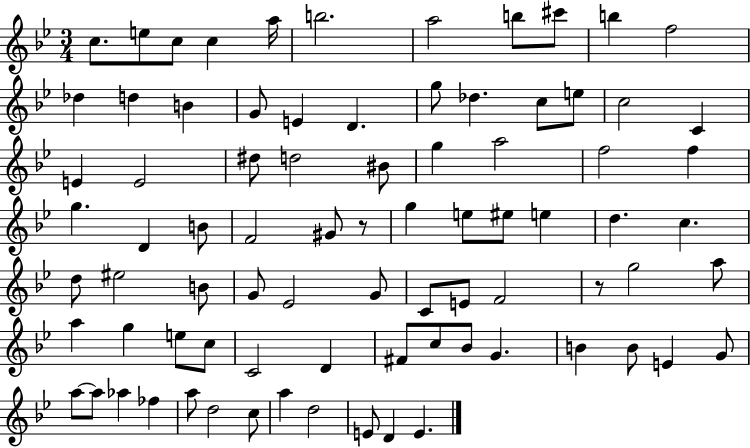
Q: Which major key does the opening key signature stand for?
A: Bb major